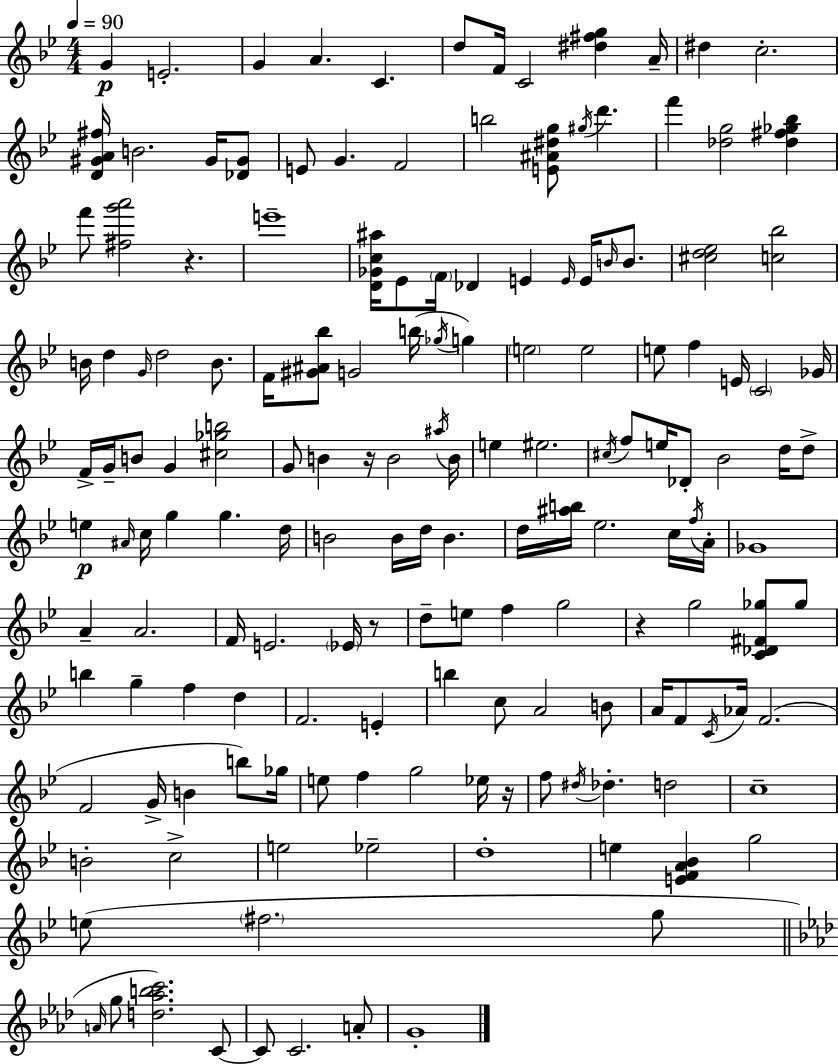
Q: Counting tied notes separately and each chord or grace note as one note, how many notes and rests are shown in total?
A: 159